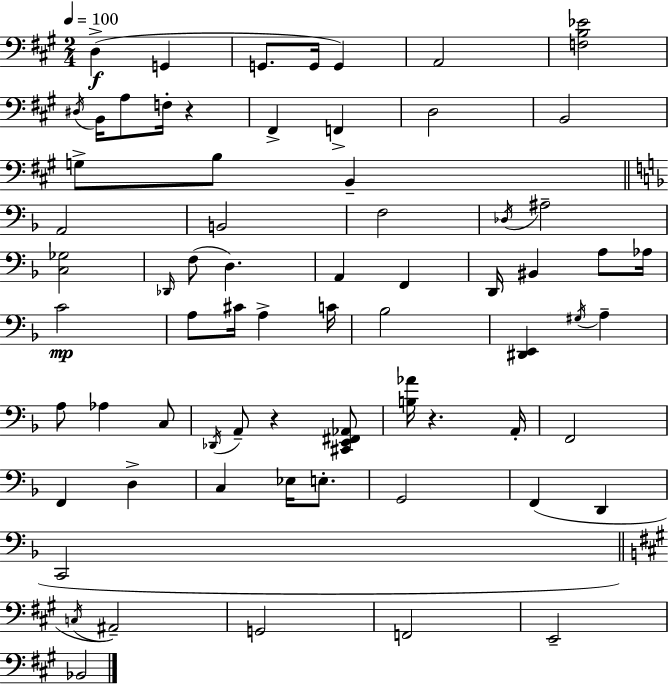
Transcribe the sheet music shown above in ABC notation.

X:1
T:
M:2/4
L:1/8
Q:1/4=100
K:A clef=bass
(!f!!accent!D,2 =G,,2 | =G,,3/2 =G,,/2 =G,,2) | A,,4 | [=F,B,_E]4 |
{/^D,/2} B,,/2 A, .=F,/2 z2 | !accent!F,,2 !accent!=F,,2 | D,4 | B,,4 |
!accent!=G, B, !tenuto!B,,2 ||
K:F clef=bass
A,,4 | =B,,4 | F,4 | {/_D,/2} !tenuto!^A,4 |
[C,_G,]4 | {_D,,/2} (F, =D,3) | A,,2 F,,2 | D,,/2 ^B,,2 A, _A,/2 |
!mp!C4 | A, ^C/2 !accent!A,2 =C/2 | B,4 | [^D,,E,,]2 {/^G,/2} !tenuto!A,2 |
A, _A,2 C, | {/_D,,/2} !tenuto!A,, z2 [^C,,E,,^F,,_A,,] | [=B,_A]/2 z3 .=A,,/2 | F,,4 |
F,,2 !accent!D,2 | C,2 _E,/2 .=E,3/2 | G,,4 | (F,,2 D,,2 |
C,,4 ||
K:A clef=bass
{/=C,/2} !tenuto!^A,,4) | =G,,4 | =F,,4 | !tenuto!E,,4 |
_B,,4 |]